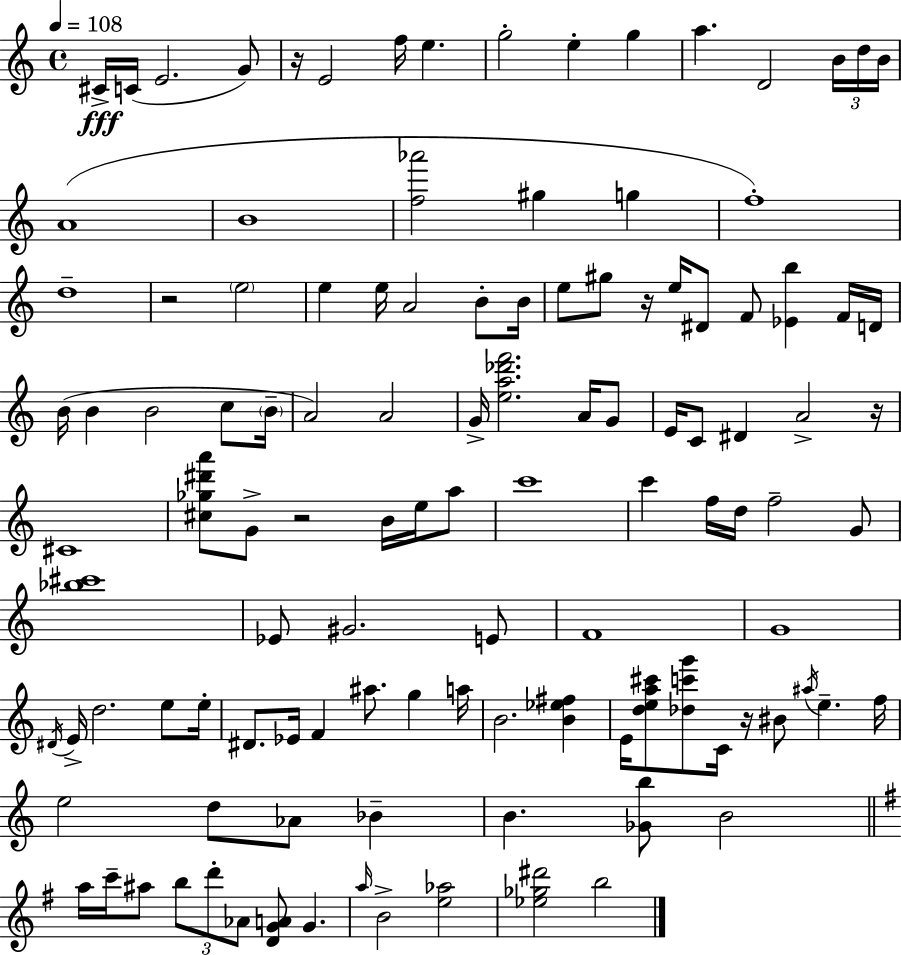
C#4/s C4/s E4/h. G4/e R/s E4/h F5/s E5/q. G5/h E5/q G5/q A5/q. D4/h 3(B4/s D5/s B4/s) A4/w B4/w [F5,Ab6]/h G#5/q G5/q F5/w D5/w R/h E5/h E5/q E5/s A4/h B4/e B4/s E5/e G#5/e R/s E5/s D#4/e F4/e [Eb4,B5]/q F4/s D4/s B4/s B4/q B4/h C5/e B4/s A4/h A4/h G4/s [E5,A5,Db6,F6]/h. A4/s G4/e E4/s C4/e D#4/q A4/h R/s C#4/w [C#5,Gb5,D#6,A6]/e G4/e R/h B4/s E5/s A5/e C6/w C6/q F5/s D5/s F5/h G4/e [Bb5,C#6]/w Eb4/e G#4/h. E4/e F4/w G4/w {D#4/s} E4/s D5/h. E5/e E5/s D#4/e. Eb4/s F4/q A#5/e. G5/q A5/s B4/h. [B4,Eb5,F#5]/q E4/s [D5,E5,A5,C#6]/e [Db5,C6,G6]/e C4/s R/s B#4/e {A#5/s} E5/q. F5/s E5/h D5/e Ab4/e Bb4/q B4/q. [Gb4,B5]/e B4/h A5/s C6/s A#5/e 3(B5/e D6/e Ab4/e) [D4,G4,A4]/e G4/q. {A5/s} B4/h [E5,Ab5]/h [Eb5,Gb5,D#6]/h B5/h